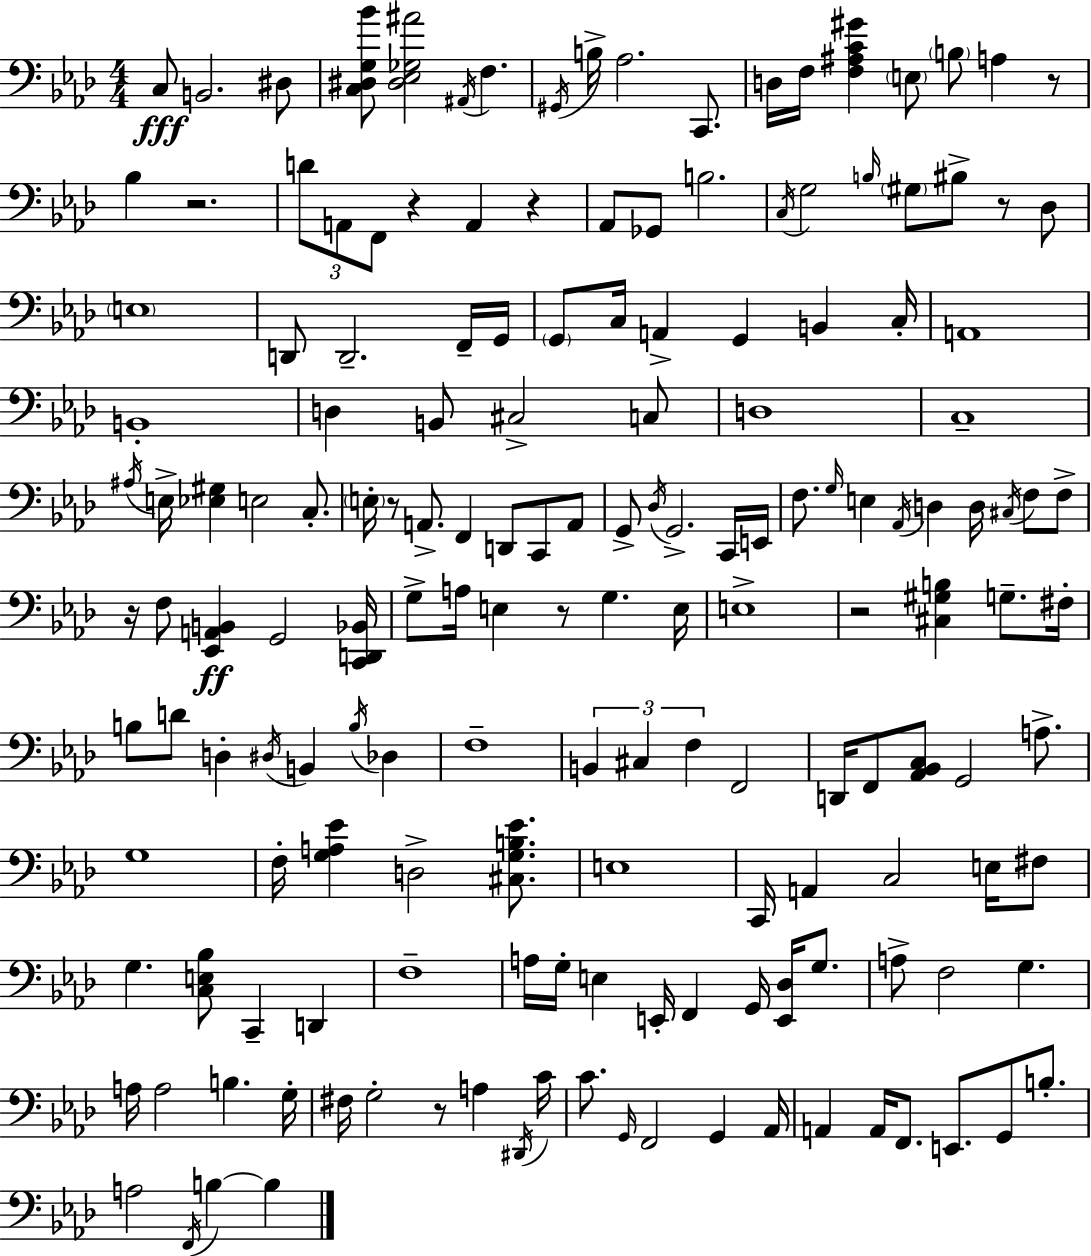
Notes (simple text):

C3/e B2/h. D#3/e [C3,D#3,G3,Bb4]/e [D#3,Eb3,Gb3,A#4]/h {A#2/s} F3/q. {G#2/s} B3/s Ab3/h. C2/e. D3/s F3/s [F3,A#3,C4,G#4]/q E3/e B3/e A3/q R/e Bb3/q R/h. 3(D4/e A2/e F2/e) R/q A2/q R/q Ab2/e Gb2/e B3/h. {C3/s} G3/h {B3/s} G#3/e B#3/e R/e Db3/e E3/w D2/e D2/h. F2/s G2/s G2/e C3/s A2/q G2/q B2/q C3/s A2/w B2/w D3/q B2/e C#3/h C3/e D3/w C3/w {A#3/s} E3/s [Eb3,G#3]/q E3/h C3/e. E3/s R/e A2/e. F2/q D2/e C2/e A2/e G2/e {Db3/s} G2/h. C2/s E2/s F3/e. {G3/s} E3/q {Ab2/s} D3/q D3/s {C#3/s} F3/e F3/e R/s F3/e [Eb2,A2,B2]/q G2/h [C2,D2,Bb2]/s G3/e A3/s E3/q R/e G3/q. E3/s E3/w R/h [C#3,G#3,B3]/q G3/e. F#3/s B3/e D4/e D3/q {D#3/s} B2/q {B3/s} Db3/q F3/w 3(B2/q C#3/q F3/q) F2/h D2/s F2/e [Ab2,Bb2,C3]/e G2/h A3/e. G3/w F3/s [G3,A3,Eb4]/q D3/h [C#3,G3,B3,Eb4]/e. E3/w C2/s A2/q C3/h E3/s F#3/e G3/q. [C3,E3,Bb3]/e C2/q D2/q F3/w A3/s G3/s E3/q E2/s F2/q G2/s [E2,Db3]/s G3/e. A3/e F3/h G3/q. A3/s A3/h B3/q. G3/s F#3/s G3/h R/e A3/q {D#2/s} C4/s C4/e. {G2/s} F2/h G2/q Ab2/s A2/q A2/s F2/e. E2/e. G2/e B3/e. A3/h {F2/s} B3/q B3/q